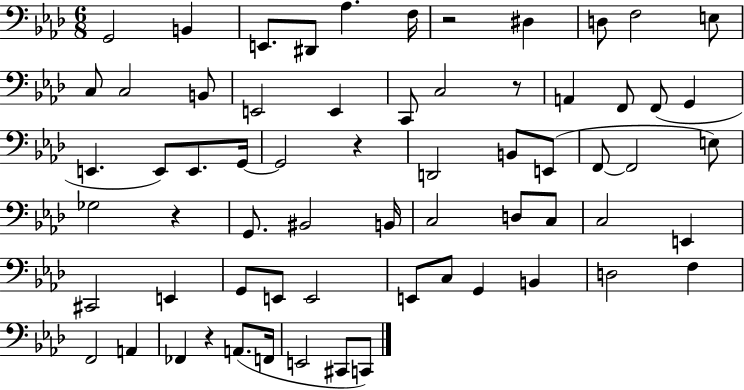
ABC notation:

X:1
T:
M:6/8
L:1/8
K:Ab clef=bass
G,,4 =B,,2 | =E,,3/2 ^D,, A,3 F,/2 | z4 ^D,2 | =D, F,4 =E, |
C, C,4 =B,, | =E,,4 =E,,2 | C,, C,4 z | =A,,2 F,, (F,, G,,2 |
=E,,3 =E,,) =E,,3/2 G,,/2- | G,,4 z2 | =D,,4 =B,, (=E,, | F,,- F,,4 =E,) |
_G,4 z2 | G,,3/2 ^B,,4 =B,,/2 | C,4 =D, C, | C,4 =E,,2 |
^C,,4 =E,,2 | G,, =E,, =E,,4 | =E,, C, G,,2 =B,,2 | =D,4 F,2 |
F,,4 =A,,2 | _F,,2 z2 (=A,,3/2 =F,,/2 | =E,,4 ^C,, =C,,) |]